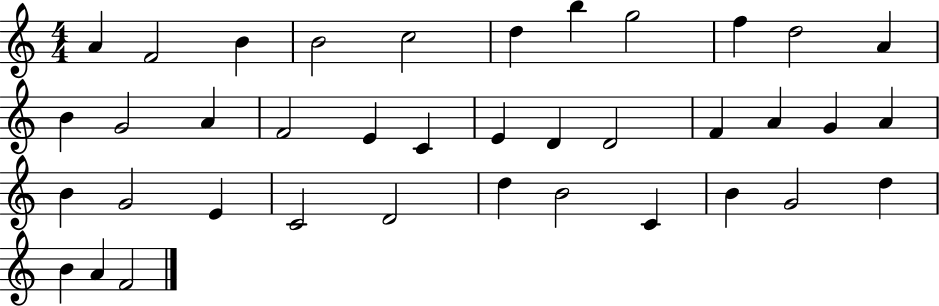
X:1
T:
M:4/4
L:1/8
K:C
A2 F4 B2 | B4 c4 | d2 b2 g4 | f2 d4 A2 |
B2 G4 A2 | F4 E2 C2 | E2 D2 D4 | F2 A2 G2 A2 |
B2 G4 E2 | C4 D4 | d2 B4 C2 | B2 G4 d2 |
B2 A2 F4 |]